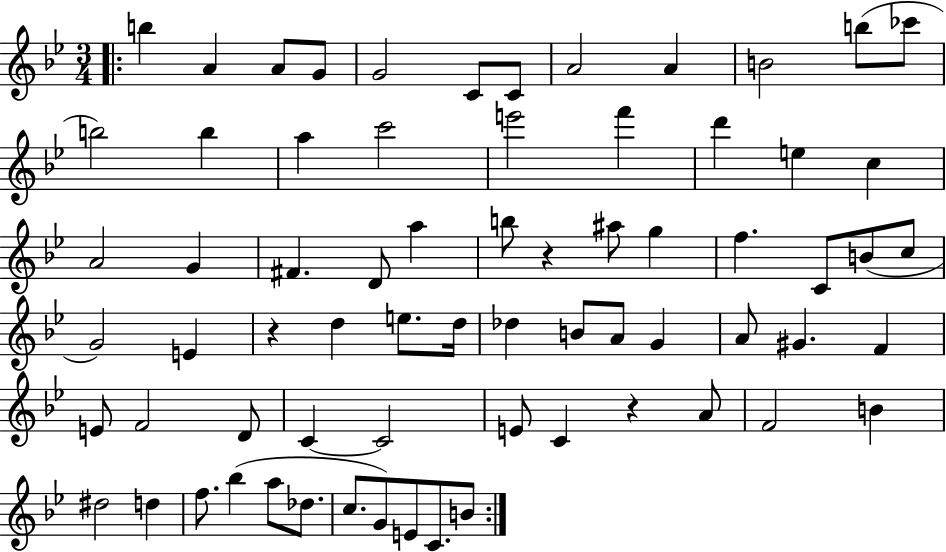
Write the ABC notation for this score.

X:1
T:
M:3/4
L:1/8
K:Bb
|: =b2 A2 A G | G4 C C | A4 A2 | =B4 (=b _c' |
=b4) =b2 | a2 c'4 | =e'4 f'2 | d'2 =e2 c2 |
A4 G2 | ^F3 D a2 | =b z2 ^a g2 | f3 C (=B c |
G4) =E2 | z2 d2 =e3/2 d/2 | _d2 =B A G2 | A ^G3 F2 |
=E F4 D | C2- C4 | =E C2 z2 A | F4 =B2 |
^d4 =d2 | f3/2 (b2 a _d3/2 | c3/2 G) =E C3/2 =B :|